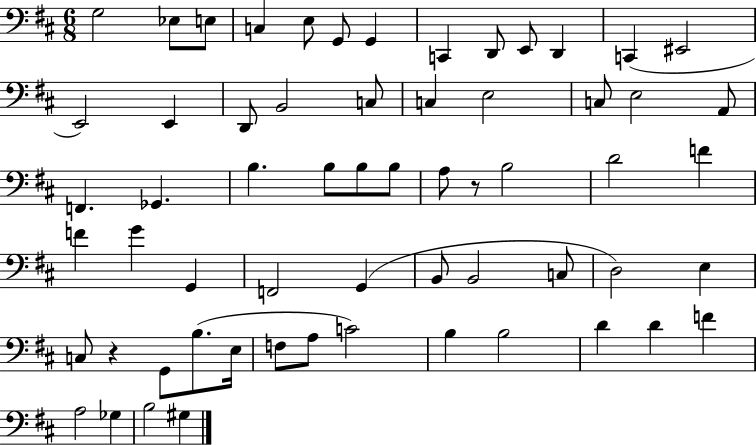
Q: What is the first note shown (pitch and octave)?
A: G3